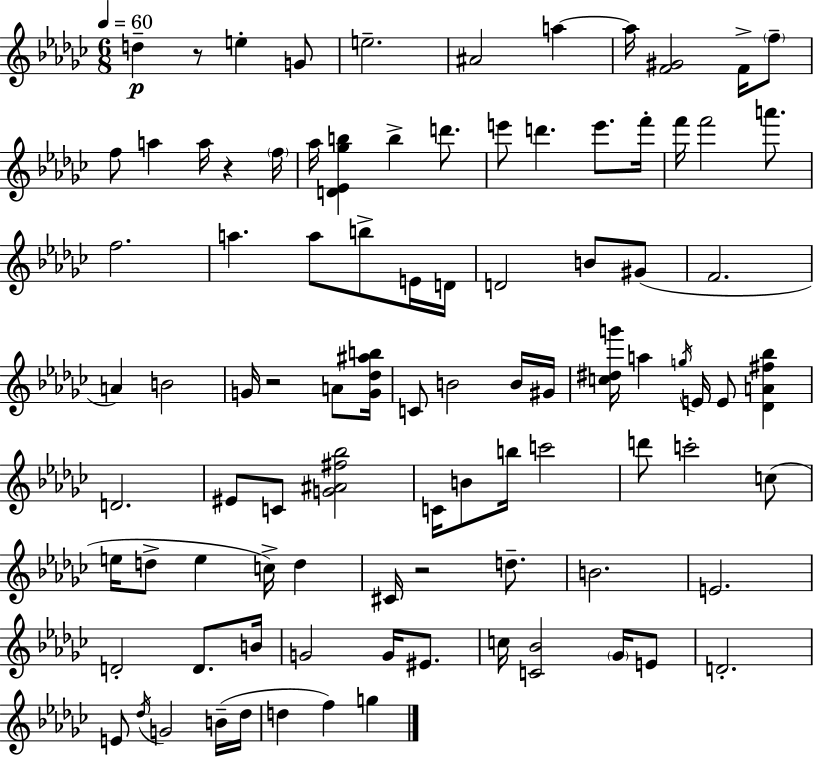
D5/q R/e E5/q G4/e E5/h. A#4/h A5/q A5/s [F4,G#4]/h F4/s F5/e F5/e A5/q A5/s R/q F5/s Ab5/s [D4,Eb4,Gb5,B5]/q B5/q D6/e. E6/e D6/q. E6/e. F6/s F6/s F6/h A6/e. F5/h. A5/q. A5/e B5/e E4/s D4/s D4/h B4/e G#4/e F4/h. A4/q B4/h G4/s R/h A4/e [G4,Db5,A#5,B5]/s C4/e B4/h B4/s G#4/s [C5,D#5,G6]/s A5/q {G5/s} E4/s E4/e [Db4,A4,F#5,Bb5]/q D4/h. E#4/e C4/e [G4,A#4,F#5,Bb5]/h C4/s B4/e B5/s C6/h D6/e C6/h C5/e E5/s D5/e E5/q C5/s D5/q C#4/s R/h D5/e. B4/h. E4/h. D4/h D4/e. B4/s G4/h G4/s E#4/e. C5/s [C4,Bb4]/h Gb4/s E4/e D4/h. E4/e {Db5/s} G4/h B4/s Db5/s D5/q F5/q G5/q